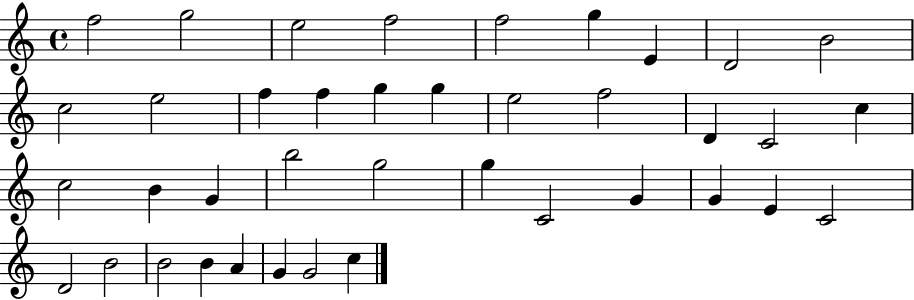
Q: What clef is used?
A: treble